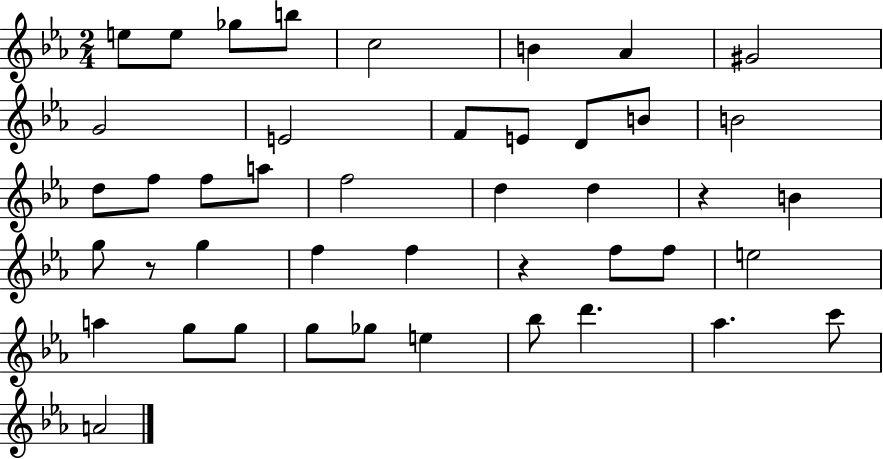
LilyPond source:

{
  \clef treble
  \numericTimeSignature
  \time 2/4
  \key ees \major
  e''8 e''8 ges''8 b''8 | c''2 | b'4 aes'4 | gis'2 | \break g'2 | e'2 | f'8 e'8 d'8 b'8 | b'2 | \break d''8 f''8 f''8 a''8 | f''2 | d''4 d''4 | r4 b'4 | \break g''8 r8 g''4 | f''4 f''4 | r4 f''8 f''8 | e''2 | \break a''4 g''8 g''8 | g''8 ges''8 e''4 | bes''8 d'''4. | aes''4. c'''8 | \break a'2 | \bar "|."
}